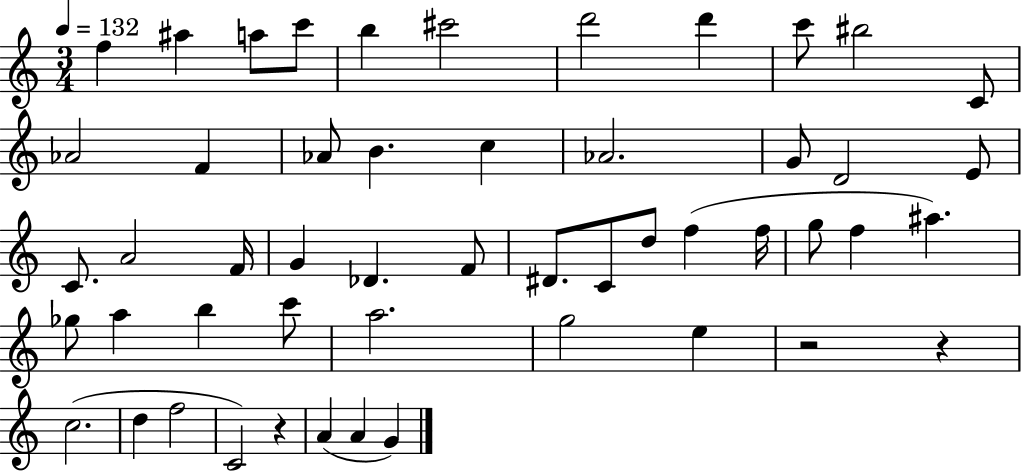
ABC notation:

X:1
T:
M:3/4
L:1/8
Q:1/4=132
K:C
f2 ^a2 =a c' | b2 ^c'4 | d'4 d'2 | c' ^b4 C |
_A4 F2 | _A B3 c2 | _A6 | G D4 E |
C3/2 A4 F/2 | G2 _D3 F | ^D3/2 C =d (f2 f/2 | g f2 ^a3) |
_g a2 b2 c' | a6 | g4 e2 | z4 z2 |
(c6 | d2 f4 | C4) z2 | (A2 A2 G2) |]